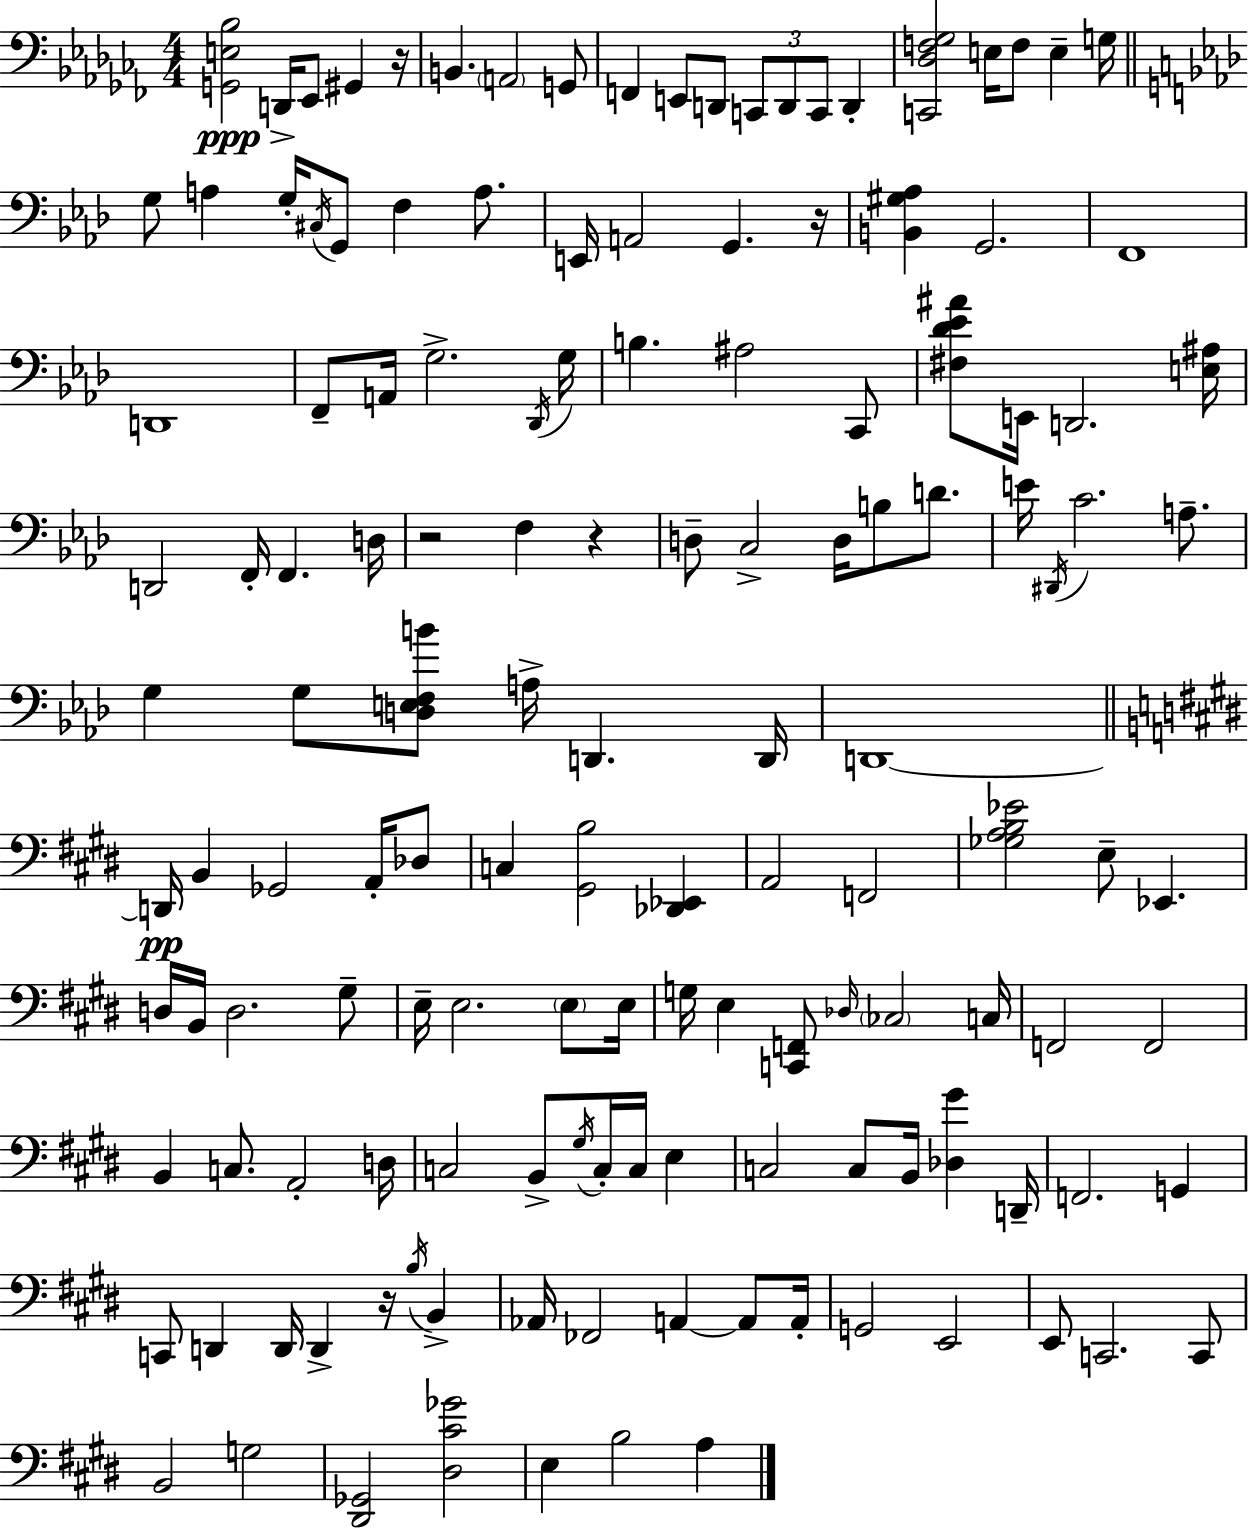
[G2,E3,Bb3]/h D2/s Eb2/e G#2/q R/s B2/q. A2/h G2/e F2/q E2/e D2/e 3(C2/e D2/e C2/e) D2/q [C2,Db3,F3,Gb3]/h E3/s F3/e E3/q G3/s G3/e A3/q G3/s {C#3/s} G2/e F3/q A3/e. E2/s A2/h G2/q. R/s [B2,G#3,Ab3]/q G2/h. F2/w D2/w F2/e A2/s G3/h. {Db2/s} G3/s B3/q. A#3/h C2/e [F#3,Db4,Eb4,A#4]/e E2/s D2/h. [E3,A#3]/s D2/h F2/s F2/q. D3/s R/h F3/q R/q D3/e C3/h D3/s B3/e D4/e. E4/s {D#2/s} C4/h. A3/e. G3/q G3/e [D3,E3,F3,B4]/e A3/s D2/q. D2/s D2/w D2/s B2/q Gb2/h A2/s Db3/e C3/q [G#2,B3]/h [Db2,Eb2]/q A2/h F2/h [Gb3,A3,B3,Eb4]/h E3/e Eb2/q. D3/s B2/s D3/h. G#3/e E3/s E3/h. E3/e E3/s G3/s E3/q [C2,F2]/e {Db3/s} Cb3/h C3/s F2/h F2/h B2/q C3/e. A2/h D3/s C3/h B2/e {G#3/s} C3/s C3/s E3/q C3/h C3/e B2/s [Db3,G#4]/q D2/s F2/h. G2/q C2/e D2/q D2/s D2/q R/s {B3/s} B2/q Ab2/s Fb2/h A2/q A2/e A2/s G2/h E2/h E2/e C2/h. C2/e B2/h G3/h [D#2,Gb2]/h [D#3,C#4,Gb4]/h E3/q B3/h A3/q